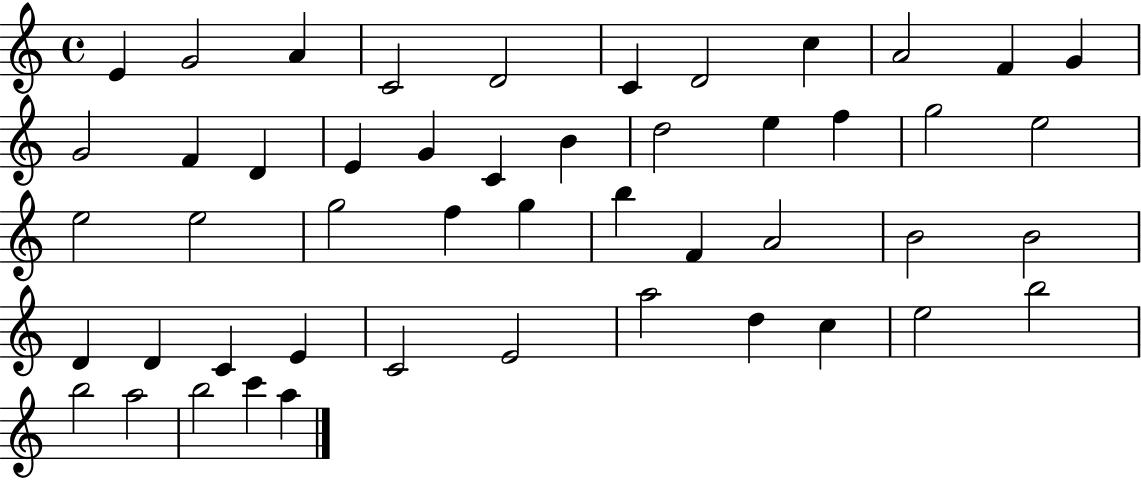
X:1
T:
M:C
L:1/8
K:C
E2 G4 A2 | C4 D4 | C2 D4 c2 | A4 F2 G2 |
G4 F2 D2 | E2 G2 C2 B2 | d4 e2 f2 | g4 e4 |
e4 e4 | g4 f2 g2 | b2 F2 A4 | B4 B4 |
D2 D2 C2 E2 | C4 E4 | a4 d2 c2 | e4 b4 |
b4 a4 | b4 c'2 a2 |]